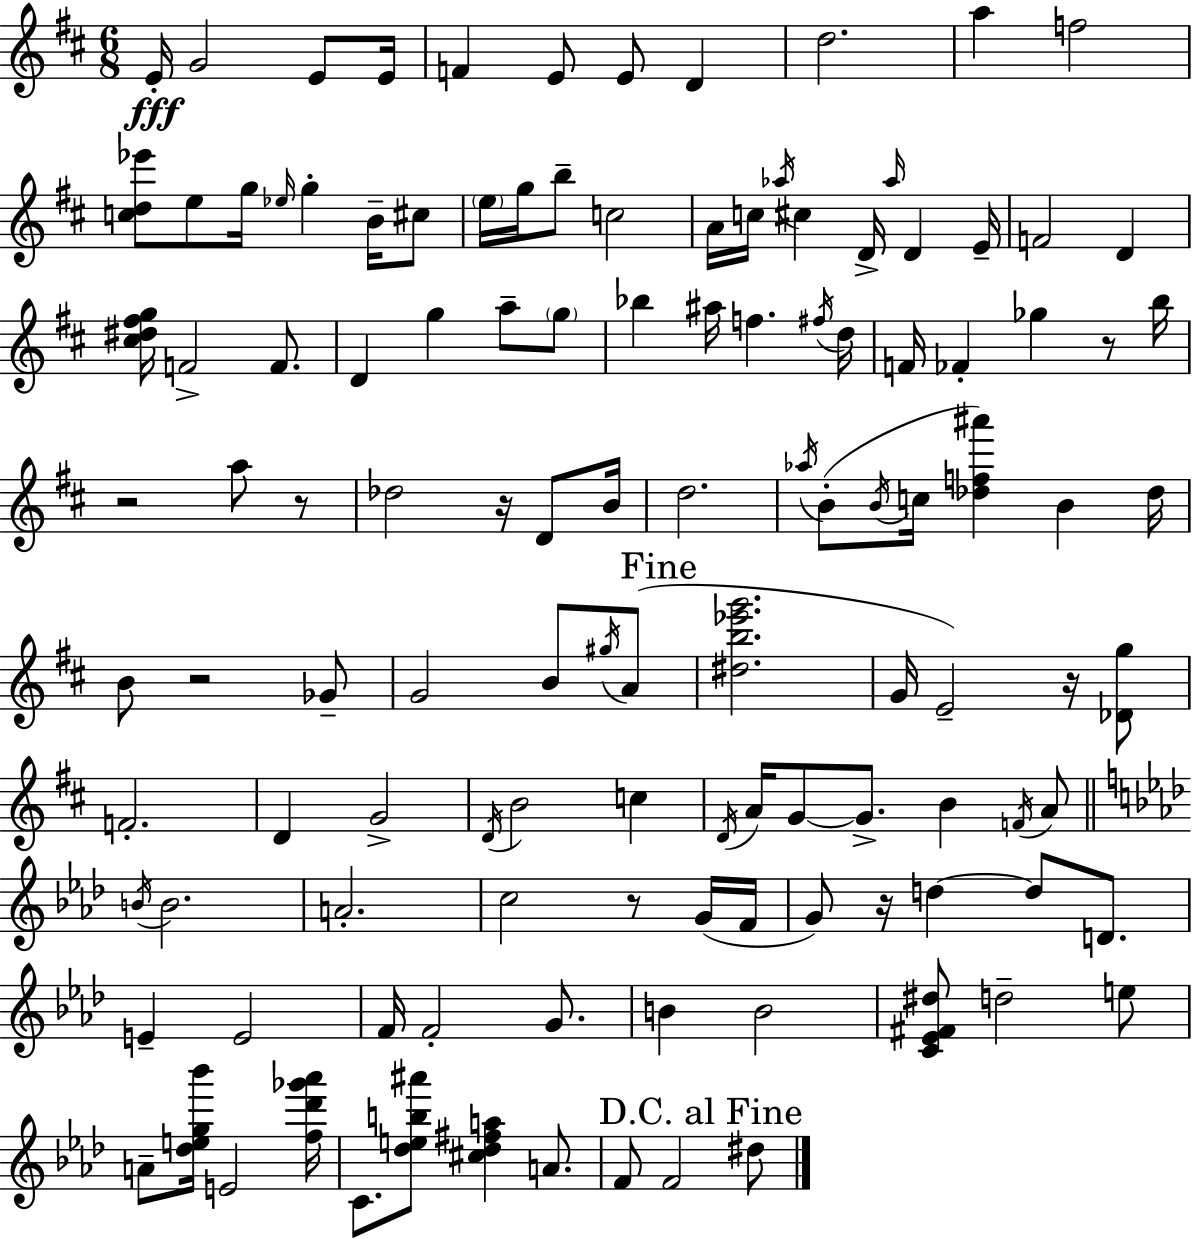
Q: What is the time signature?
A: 6/8